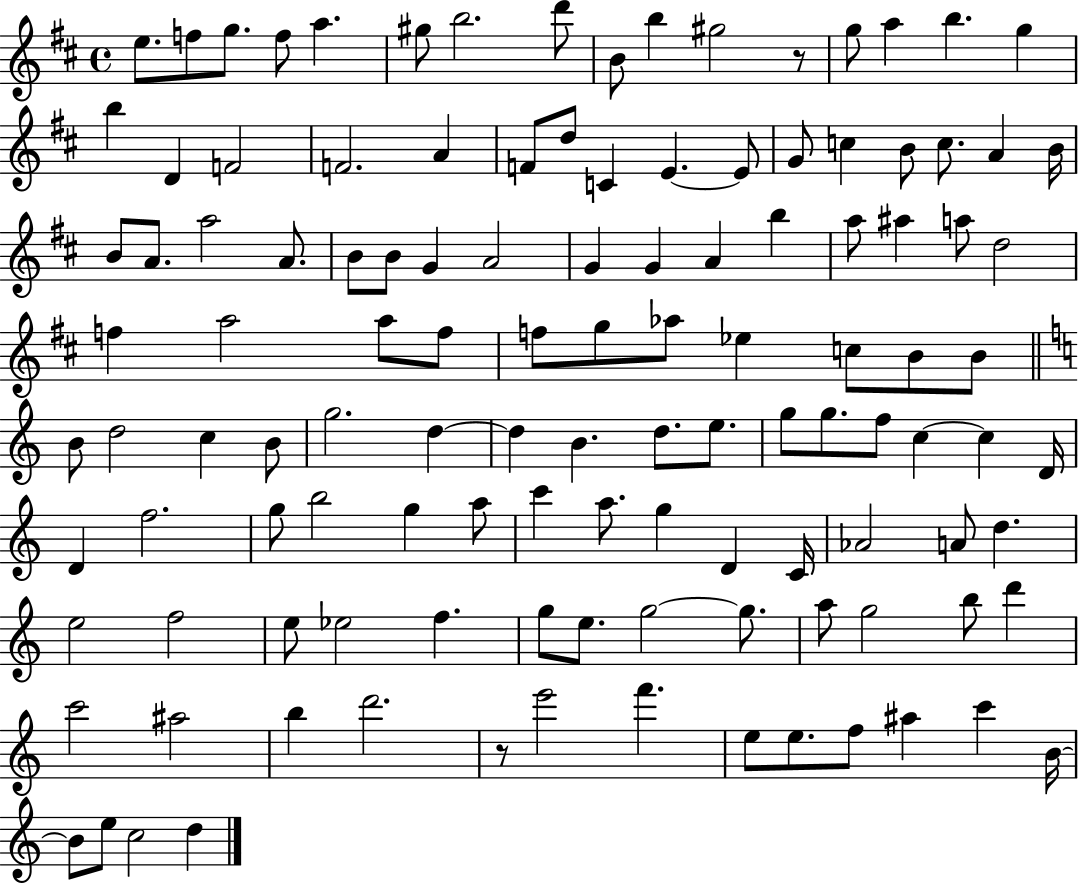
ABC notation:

X:1
T:
M:C
L:1/8
K:D
e3/2 =f g3/2 =f a3 | ^g b6 d' | B b2 ^g4 z | g a2 b3 g2 |
b2 D2 =F4 | =F6 A2 | =F d =C2 E3- E | G =c2 B =c3/2 A2 B/2 |
B A3/2 a4 A3/2 | B B G2 A4 | G2 G2 A2 b2 | a ^a2 =a d4 |
=f2 a4 a =f | =f g _a _e2 =c B B ||
K:C
B d4 c2 B | g6 d2- | d2 B3 d3/2 e3/2 | g g3/2 f c2- c2 D/2 |
D2 f6 | g b4 g2 a | c'2 a3/2 g2 D2 C/2 | _A4 =A d3 |
e4 f4 | e _e4 f3 | g e3/2 g4- g3/2 | a g4 b d'2 |
c'4 ^a4 | b2 d'6 | z e'4 f'3 | e e3/2 f ^a2 c'2 B/2- |
B e c4 d2 |]